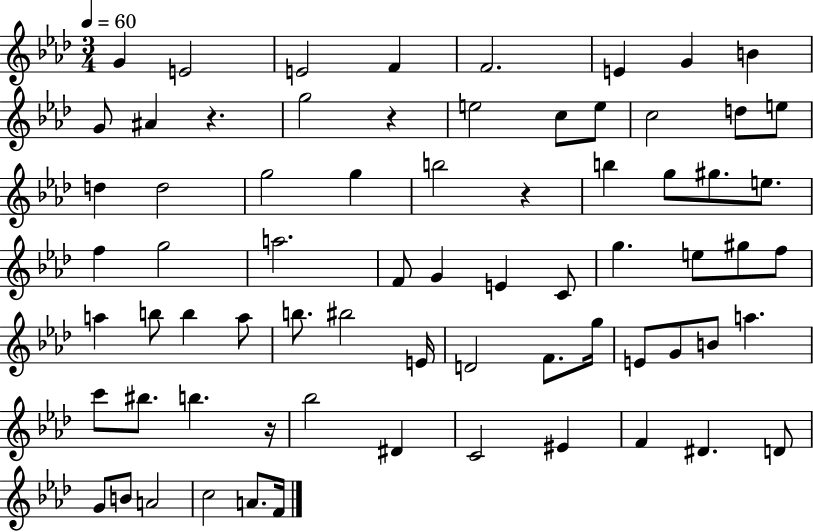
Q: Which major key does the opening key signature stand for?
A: Ab major